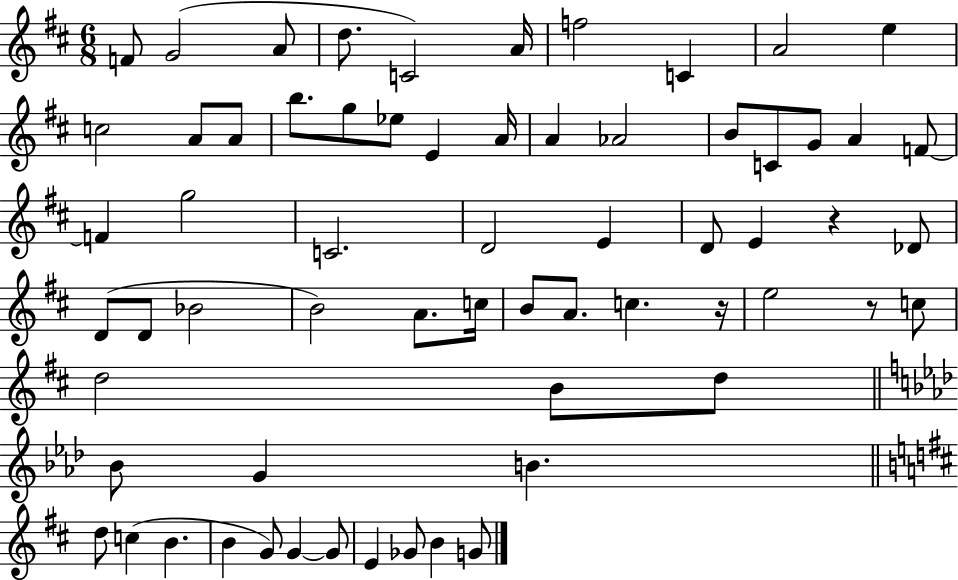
{
  \clef treble
  \numericTimeSignature
  \time 6/8
  \key d \major
  f'8 g'2( a'8 | d''8. c'2) a'16 | f''2 c'4 | a'2 e''4 | \break c''2 a'8 a'8 | b''8. g''8 ees''8 e'4 a'16 | a'4 aes'2 | b'8 c'8 g'8 a'4 f'8~ | \break f'4 g''2 | c'2. | d'2 e'4 | d'8 e'4 r4 des'8 | \break d'8( d'8 bes'2 | b'2) a'8. c''16 | b'8 a'8. c''4. r16 | e''2 r8 c''8 | \break d''2 b'8 d''8 | \bar "||" \break \key aes \major bes'8 g'4 b'4. | \bar "||" \break \key d \major d''8 c''4( b'4. | b'4 g'8) g'4~ g'8 | e'4 ges'8 b'4 g'8 | \bar "|."
}